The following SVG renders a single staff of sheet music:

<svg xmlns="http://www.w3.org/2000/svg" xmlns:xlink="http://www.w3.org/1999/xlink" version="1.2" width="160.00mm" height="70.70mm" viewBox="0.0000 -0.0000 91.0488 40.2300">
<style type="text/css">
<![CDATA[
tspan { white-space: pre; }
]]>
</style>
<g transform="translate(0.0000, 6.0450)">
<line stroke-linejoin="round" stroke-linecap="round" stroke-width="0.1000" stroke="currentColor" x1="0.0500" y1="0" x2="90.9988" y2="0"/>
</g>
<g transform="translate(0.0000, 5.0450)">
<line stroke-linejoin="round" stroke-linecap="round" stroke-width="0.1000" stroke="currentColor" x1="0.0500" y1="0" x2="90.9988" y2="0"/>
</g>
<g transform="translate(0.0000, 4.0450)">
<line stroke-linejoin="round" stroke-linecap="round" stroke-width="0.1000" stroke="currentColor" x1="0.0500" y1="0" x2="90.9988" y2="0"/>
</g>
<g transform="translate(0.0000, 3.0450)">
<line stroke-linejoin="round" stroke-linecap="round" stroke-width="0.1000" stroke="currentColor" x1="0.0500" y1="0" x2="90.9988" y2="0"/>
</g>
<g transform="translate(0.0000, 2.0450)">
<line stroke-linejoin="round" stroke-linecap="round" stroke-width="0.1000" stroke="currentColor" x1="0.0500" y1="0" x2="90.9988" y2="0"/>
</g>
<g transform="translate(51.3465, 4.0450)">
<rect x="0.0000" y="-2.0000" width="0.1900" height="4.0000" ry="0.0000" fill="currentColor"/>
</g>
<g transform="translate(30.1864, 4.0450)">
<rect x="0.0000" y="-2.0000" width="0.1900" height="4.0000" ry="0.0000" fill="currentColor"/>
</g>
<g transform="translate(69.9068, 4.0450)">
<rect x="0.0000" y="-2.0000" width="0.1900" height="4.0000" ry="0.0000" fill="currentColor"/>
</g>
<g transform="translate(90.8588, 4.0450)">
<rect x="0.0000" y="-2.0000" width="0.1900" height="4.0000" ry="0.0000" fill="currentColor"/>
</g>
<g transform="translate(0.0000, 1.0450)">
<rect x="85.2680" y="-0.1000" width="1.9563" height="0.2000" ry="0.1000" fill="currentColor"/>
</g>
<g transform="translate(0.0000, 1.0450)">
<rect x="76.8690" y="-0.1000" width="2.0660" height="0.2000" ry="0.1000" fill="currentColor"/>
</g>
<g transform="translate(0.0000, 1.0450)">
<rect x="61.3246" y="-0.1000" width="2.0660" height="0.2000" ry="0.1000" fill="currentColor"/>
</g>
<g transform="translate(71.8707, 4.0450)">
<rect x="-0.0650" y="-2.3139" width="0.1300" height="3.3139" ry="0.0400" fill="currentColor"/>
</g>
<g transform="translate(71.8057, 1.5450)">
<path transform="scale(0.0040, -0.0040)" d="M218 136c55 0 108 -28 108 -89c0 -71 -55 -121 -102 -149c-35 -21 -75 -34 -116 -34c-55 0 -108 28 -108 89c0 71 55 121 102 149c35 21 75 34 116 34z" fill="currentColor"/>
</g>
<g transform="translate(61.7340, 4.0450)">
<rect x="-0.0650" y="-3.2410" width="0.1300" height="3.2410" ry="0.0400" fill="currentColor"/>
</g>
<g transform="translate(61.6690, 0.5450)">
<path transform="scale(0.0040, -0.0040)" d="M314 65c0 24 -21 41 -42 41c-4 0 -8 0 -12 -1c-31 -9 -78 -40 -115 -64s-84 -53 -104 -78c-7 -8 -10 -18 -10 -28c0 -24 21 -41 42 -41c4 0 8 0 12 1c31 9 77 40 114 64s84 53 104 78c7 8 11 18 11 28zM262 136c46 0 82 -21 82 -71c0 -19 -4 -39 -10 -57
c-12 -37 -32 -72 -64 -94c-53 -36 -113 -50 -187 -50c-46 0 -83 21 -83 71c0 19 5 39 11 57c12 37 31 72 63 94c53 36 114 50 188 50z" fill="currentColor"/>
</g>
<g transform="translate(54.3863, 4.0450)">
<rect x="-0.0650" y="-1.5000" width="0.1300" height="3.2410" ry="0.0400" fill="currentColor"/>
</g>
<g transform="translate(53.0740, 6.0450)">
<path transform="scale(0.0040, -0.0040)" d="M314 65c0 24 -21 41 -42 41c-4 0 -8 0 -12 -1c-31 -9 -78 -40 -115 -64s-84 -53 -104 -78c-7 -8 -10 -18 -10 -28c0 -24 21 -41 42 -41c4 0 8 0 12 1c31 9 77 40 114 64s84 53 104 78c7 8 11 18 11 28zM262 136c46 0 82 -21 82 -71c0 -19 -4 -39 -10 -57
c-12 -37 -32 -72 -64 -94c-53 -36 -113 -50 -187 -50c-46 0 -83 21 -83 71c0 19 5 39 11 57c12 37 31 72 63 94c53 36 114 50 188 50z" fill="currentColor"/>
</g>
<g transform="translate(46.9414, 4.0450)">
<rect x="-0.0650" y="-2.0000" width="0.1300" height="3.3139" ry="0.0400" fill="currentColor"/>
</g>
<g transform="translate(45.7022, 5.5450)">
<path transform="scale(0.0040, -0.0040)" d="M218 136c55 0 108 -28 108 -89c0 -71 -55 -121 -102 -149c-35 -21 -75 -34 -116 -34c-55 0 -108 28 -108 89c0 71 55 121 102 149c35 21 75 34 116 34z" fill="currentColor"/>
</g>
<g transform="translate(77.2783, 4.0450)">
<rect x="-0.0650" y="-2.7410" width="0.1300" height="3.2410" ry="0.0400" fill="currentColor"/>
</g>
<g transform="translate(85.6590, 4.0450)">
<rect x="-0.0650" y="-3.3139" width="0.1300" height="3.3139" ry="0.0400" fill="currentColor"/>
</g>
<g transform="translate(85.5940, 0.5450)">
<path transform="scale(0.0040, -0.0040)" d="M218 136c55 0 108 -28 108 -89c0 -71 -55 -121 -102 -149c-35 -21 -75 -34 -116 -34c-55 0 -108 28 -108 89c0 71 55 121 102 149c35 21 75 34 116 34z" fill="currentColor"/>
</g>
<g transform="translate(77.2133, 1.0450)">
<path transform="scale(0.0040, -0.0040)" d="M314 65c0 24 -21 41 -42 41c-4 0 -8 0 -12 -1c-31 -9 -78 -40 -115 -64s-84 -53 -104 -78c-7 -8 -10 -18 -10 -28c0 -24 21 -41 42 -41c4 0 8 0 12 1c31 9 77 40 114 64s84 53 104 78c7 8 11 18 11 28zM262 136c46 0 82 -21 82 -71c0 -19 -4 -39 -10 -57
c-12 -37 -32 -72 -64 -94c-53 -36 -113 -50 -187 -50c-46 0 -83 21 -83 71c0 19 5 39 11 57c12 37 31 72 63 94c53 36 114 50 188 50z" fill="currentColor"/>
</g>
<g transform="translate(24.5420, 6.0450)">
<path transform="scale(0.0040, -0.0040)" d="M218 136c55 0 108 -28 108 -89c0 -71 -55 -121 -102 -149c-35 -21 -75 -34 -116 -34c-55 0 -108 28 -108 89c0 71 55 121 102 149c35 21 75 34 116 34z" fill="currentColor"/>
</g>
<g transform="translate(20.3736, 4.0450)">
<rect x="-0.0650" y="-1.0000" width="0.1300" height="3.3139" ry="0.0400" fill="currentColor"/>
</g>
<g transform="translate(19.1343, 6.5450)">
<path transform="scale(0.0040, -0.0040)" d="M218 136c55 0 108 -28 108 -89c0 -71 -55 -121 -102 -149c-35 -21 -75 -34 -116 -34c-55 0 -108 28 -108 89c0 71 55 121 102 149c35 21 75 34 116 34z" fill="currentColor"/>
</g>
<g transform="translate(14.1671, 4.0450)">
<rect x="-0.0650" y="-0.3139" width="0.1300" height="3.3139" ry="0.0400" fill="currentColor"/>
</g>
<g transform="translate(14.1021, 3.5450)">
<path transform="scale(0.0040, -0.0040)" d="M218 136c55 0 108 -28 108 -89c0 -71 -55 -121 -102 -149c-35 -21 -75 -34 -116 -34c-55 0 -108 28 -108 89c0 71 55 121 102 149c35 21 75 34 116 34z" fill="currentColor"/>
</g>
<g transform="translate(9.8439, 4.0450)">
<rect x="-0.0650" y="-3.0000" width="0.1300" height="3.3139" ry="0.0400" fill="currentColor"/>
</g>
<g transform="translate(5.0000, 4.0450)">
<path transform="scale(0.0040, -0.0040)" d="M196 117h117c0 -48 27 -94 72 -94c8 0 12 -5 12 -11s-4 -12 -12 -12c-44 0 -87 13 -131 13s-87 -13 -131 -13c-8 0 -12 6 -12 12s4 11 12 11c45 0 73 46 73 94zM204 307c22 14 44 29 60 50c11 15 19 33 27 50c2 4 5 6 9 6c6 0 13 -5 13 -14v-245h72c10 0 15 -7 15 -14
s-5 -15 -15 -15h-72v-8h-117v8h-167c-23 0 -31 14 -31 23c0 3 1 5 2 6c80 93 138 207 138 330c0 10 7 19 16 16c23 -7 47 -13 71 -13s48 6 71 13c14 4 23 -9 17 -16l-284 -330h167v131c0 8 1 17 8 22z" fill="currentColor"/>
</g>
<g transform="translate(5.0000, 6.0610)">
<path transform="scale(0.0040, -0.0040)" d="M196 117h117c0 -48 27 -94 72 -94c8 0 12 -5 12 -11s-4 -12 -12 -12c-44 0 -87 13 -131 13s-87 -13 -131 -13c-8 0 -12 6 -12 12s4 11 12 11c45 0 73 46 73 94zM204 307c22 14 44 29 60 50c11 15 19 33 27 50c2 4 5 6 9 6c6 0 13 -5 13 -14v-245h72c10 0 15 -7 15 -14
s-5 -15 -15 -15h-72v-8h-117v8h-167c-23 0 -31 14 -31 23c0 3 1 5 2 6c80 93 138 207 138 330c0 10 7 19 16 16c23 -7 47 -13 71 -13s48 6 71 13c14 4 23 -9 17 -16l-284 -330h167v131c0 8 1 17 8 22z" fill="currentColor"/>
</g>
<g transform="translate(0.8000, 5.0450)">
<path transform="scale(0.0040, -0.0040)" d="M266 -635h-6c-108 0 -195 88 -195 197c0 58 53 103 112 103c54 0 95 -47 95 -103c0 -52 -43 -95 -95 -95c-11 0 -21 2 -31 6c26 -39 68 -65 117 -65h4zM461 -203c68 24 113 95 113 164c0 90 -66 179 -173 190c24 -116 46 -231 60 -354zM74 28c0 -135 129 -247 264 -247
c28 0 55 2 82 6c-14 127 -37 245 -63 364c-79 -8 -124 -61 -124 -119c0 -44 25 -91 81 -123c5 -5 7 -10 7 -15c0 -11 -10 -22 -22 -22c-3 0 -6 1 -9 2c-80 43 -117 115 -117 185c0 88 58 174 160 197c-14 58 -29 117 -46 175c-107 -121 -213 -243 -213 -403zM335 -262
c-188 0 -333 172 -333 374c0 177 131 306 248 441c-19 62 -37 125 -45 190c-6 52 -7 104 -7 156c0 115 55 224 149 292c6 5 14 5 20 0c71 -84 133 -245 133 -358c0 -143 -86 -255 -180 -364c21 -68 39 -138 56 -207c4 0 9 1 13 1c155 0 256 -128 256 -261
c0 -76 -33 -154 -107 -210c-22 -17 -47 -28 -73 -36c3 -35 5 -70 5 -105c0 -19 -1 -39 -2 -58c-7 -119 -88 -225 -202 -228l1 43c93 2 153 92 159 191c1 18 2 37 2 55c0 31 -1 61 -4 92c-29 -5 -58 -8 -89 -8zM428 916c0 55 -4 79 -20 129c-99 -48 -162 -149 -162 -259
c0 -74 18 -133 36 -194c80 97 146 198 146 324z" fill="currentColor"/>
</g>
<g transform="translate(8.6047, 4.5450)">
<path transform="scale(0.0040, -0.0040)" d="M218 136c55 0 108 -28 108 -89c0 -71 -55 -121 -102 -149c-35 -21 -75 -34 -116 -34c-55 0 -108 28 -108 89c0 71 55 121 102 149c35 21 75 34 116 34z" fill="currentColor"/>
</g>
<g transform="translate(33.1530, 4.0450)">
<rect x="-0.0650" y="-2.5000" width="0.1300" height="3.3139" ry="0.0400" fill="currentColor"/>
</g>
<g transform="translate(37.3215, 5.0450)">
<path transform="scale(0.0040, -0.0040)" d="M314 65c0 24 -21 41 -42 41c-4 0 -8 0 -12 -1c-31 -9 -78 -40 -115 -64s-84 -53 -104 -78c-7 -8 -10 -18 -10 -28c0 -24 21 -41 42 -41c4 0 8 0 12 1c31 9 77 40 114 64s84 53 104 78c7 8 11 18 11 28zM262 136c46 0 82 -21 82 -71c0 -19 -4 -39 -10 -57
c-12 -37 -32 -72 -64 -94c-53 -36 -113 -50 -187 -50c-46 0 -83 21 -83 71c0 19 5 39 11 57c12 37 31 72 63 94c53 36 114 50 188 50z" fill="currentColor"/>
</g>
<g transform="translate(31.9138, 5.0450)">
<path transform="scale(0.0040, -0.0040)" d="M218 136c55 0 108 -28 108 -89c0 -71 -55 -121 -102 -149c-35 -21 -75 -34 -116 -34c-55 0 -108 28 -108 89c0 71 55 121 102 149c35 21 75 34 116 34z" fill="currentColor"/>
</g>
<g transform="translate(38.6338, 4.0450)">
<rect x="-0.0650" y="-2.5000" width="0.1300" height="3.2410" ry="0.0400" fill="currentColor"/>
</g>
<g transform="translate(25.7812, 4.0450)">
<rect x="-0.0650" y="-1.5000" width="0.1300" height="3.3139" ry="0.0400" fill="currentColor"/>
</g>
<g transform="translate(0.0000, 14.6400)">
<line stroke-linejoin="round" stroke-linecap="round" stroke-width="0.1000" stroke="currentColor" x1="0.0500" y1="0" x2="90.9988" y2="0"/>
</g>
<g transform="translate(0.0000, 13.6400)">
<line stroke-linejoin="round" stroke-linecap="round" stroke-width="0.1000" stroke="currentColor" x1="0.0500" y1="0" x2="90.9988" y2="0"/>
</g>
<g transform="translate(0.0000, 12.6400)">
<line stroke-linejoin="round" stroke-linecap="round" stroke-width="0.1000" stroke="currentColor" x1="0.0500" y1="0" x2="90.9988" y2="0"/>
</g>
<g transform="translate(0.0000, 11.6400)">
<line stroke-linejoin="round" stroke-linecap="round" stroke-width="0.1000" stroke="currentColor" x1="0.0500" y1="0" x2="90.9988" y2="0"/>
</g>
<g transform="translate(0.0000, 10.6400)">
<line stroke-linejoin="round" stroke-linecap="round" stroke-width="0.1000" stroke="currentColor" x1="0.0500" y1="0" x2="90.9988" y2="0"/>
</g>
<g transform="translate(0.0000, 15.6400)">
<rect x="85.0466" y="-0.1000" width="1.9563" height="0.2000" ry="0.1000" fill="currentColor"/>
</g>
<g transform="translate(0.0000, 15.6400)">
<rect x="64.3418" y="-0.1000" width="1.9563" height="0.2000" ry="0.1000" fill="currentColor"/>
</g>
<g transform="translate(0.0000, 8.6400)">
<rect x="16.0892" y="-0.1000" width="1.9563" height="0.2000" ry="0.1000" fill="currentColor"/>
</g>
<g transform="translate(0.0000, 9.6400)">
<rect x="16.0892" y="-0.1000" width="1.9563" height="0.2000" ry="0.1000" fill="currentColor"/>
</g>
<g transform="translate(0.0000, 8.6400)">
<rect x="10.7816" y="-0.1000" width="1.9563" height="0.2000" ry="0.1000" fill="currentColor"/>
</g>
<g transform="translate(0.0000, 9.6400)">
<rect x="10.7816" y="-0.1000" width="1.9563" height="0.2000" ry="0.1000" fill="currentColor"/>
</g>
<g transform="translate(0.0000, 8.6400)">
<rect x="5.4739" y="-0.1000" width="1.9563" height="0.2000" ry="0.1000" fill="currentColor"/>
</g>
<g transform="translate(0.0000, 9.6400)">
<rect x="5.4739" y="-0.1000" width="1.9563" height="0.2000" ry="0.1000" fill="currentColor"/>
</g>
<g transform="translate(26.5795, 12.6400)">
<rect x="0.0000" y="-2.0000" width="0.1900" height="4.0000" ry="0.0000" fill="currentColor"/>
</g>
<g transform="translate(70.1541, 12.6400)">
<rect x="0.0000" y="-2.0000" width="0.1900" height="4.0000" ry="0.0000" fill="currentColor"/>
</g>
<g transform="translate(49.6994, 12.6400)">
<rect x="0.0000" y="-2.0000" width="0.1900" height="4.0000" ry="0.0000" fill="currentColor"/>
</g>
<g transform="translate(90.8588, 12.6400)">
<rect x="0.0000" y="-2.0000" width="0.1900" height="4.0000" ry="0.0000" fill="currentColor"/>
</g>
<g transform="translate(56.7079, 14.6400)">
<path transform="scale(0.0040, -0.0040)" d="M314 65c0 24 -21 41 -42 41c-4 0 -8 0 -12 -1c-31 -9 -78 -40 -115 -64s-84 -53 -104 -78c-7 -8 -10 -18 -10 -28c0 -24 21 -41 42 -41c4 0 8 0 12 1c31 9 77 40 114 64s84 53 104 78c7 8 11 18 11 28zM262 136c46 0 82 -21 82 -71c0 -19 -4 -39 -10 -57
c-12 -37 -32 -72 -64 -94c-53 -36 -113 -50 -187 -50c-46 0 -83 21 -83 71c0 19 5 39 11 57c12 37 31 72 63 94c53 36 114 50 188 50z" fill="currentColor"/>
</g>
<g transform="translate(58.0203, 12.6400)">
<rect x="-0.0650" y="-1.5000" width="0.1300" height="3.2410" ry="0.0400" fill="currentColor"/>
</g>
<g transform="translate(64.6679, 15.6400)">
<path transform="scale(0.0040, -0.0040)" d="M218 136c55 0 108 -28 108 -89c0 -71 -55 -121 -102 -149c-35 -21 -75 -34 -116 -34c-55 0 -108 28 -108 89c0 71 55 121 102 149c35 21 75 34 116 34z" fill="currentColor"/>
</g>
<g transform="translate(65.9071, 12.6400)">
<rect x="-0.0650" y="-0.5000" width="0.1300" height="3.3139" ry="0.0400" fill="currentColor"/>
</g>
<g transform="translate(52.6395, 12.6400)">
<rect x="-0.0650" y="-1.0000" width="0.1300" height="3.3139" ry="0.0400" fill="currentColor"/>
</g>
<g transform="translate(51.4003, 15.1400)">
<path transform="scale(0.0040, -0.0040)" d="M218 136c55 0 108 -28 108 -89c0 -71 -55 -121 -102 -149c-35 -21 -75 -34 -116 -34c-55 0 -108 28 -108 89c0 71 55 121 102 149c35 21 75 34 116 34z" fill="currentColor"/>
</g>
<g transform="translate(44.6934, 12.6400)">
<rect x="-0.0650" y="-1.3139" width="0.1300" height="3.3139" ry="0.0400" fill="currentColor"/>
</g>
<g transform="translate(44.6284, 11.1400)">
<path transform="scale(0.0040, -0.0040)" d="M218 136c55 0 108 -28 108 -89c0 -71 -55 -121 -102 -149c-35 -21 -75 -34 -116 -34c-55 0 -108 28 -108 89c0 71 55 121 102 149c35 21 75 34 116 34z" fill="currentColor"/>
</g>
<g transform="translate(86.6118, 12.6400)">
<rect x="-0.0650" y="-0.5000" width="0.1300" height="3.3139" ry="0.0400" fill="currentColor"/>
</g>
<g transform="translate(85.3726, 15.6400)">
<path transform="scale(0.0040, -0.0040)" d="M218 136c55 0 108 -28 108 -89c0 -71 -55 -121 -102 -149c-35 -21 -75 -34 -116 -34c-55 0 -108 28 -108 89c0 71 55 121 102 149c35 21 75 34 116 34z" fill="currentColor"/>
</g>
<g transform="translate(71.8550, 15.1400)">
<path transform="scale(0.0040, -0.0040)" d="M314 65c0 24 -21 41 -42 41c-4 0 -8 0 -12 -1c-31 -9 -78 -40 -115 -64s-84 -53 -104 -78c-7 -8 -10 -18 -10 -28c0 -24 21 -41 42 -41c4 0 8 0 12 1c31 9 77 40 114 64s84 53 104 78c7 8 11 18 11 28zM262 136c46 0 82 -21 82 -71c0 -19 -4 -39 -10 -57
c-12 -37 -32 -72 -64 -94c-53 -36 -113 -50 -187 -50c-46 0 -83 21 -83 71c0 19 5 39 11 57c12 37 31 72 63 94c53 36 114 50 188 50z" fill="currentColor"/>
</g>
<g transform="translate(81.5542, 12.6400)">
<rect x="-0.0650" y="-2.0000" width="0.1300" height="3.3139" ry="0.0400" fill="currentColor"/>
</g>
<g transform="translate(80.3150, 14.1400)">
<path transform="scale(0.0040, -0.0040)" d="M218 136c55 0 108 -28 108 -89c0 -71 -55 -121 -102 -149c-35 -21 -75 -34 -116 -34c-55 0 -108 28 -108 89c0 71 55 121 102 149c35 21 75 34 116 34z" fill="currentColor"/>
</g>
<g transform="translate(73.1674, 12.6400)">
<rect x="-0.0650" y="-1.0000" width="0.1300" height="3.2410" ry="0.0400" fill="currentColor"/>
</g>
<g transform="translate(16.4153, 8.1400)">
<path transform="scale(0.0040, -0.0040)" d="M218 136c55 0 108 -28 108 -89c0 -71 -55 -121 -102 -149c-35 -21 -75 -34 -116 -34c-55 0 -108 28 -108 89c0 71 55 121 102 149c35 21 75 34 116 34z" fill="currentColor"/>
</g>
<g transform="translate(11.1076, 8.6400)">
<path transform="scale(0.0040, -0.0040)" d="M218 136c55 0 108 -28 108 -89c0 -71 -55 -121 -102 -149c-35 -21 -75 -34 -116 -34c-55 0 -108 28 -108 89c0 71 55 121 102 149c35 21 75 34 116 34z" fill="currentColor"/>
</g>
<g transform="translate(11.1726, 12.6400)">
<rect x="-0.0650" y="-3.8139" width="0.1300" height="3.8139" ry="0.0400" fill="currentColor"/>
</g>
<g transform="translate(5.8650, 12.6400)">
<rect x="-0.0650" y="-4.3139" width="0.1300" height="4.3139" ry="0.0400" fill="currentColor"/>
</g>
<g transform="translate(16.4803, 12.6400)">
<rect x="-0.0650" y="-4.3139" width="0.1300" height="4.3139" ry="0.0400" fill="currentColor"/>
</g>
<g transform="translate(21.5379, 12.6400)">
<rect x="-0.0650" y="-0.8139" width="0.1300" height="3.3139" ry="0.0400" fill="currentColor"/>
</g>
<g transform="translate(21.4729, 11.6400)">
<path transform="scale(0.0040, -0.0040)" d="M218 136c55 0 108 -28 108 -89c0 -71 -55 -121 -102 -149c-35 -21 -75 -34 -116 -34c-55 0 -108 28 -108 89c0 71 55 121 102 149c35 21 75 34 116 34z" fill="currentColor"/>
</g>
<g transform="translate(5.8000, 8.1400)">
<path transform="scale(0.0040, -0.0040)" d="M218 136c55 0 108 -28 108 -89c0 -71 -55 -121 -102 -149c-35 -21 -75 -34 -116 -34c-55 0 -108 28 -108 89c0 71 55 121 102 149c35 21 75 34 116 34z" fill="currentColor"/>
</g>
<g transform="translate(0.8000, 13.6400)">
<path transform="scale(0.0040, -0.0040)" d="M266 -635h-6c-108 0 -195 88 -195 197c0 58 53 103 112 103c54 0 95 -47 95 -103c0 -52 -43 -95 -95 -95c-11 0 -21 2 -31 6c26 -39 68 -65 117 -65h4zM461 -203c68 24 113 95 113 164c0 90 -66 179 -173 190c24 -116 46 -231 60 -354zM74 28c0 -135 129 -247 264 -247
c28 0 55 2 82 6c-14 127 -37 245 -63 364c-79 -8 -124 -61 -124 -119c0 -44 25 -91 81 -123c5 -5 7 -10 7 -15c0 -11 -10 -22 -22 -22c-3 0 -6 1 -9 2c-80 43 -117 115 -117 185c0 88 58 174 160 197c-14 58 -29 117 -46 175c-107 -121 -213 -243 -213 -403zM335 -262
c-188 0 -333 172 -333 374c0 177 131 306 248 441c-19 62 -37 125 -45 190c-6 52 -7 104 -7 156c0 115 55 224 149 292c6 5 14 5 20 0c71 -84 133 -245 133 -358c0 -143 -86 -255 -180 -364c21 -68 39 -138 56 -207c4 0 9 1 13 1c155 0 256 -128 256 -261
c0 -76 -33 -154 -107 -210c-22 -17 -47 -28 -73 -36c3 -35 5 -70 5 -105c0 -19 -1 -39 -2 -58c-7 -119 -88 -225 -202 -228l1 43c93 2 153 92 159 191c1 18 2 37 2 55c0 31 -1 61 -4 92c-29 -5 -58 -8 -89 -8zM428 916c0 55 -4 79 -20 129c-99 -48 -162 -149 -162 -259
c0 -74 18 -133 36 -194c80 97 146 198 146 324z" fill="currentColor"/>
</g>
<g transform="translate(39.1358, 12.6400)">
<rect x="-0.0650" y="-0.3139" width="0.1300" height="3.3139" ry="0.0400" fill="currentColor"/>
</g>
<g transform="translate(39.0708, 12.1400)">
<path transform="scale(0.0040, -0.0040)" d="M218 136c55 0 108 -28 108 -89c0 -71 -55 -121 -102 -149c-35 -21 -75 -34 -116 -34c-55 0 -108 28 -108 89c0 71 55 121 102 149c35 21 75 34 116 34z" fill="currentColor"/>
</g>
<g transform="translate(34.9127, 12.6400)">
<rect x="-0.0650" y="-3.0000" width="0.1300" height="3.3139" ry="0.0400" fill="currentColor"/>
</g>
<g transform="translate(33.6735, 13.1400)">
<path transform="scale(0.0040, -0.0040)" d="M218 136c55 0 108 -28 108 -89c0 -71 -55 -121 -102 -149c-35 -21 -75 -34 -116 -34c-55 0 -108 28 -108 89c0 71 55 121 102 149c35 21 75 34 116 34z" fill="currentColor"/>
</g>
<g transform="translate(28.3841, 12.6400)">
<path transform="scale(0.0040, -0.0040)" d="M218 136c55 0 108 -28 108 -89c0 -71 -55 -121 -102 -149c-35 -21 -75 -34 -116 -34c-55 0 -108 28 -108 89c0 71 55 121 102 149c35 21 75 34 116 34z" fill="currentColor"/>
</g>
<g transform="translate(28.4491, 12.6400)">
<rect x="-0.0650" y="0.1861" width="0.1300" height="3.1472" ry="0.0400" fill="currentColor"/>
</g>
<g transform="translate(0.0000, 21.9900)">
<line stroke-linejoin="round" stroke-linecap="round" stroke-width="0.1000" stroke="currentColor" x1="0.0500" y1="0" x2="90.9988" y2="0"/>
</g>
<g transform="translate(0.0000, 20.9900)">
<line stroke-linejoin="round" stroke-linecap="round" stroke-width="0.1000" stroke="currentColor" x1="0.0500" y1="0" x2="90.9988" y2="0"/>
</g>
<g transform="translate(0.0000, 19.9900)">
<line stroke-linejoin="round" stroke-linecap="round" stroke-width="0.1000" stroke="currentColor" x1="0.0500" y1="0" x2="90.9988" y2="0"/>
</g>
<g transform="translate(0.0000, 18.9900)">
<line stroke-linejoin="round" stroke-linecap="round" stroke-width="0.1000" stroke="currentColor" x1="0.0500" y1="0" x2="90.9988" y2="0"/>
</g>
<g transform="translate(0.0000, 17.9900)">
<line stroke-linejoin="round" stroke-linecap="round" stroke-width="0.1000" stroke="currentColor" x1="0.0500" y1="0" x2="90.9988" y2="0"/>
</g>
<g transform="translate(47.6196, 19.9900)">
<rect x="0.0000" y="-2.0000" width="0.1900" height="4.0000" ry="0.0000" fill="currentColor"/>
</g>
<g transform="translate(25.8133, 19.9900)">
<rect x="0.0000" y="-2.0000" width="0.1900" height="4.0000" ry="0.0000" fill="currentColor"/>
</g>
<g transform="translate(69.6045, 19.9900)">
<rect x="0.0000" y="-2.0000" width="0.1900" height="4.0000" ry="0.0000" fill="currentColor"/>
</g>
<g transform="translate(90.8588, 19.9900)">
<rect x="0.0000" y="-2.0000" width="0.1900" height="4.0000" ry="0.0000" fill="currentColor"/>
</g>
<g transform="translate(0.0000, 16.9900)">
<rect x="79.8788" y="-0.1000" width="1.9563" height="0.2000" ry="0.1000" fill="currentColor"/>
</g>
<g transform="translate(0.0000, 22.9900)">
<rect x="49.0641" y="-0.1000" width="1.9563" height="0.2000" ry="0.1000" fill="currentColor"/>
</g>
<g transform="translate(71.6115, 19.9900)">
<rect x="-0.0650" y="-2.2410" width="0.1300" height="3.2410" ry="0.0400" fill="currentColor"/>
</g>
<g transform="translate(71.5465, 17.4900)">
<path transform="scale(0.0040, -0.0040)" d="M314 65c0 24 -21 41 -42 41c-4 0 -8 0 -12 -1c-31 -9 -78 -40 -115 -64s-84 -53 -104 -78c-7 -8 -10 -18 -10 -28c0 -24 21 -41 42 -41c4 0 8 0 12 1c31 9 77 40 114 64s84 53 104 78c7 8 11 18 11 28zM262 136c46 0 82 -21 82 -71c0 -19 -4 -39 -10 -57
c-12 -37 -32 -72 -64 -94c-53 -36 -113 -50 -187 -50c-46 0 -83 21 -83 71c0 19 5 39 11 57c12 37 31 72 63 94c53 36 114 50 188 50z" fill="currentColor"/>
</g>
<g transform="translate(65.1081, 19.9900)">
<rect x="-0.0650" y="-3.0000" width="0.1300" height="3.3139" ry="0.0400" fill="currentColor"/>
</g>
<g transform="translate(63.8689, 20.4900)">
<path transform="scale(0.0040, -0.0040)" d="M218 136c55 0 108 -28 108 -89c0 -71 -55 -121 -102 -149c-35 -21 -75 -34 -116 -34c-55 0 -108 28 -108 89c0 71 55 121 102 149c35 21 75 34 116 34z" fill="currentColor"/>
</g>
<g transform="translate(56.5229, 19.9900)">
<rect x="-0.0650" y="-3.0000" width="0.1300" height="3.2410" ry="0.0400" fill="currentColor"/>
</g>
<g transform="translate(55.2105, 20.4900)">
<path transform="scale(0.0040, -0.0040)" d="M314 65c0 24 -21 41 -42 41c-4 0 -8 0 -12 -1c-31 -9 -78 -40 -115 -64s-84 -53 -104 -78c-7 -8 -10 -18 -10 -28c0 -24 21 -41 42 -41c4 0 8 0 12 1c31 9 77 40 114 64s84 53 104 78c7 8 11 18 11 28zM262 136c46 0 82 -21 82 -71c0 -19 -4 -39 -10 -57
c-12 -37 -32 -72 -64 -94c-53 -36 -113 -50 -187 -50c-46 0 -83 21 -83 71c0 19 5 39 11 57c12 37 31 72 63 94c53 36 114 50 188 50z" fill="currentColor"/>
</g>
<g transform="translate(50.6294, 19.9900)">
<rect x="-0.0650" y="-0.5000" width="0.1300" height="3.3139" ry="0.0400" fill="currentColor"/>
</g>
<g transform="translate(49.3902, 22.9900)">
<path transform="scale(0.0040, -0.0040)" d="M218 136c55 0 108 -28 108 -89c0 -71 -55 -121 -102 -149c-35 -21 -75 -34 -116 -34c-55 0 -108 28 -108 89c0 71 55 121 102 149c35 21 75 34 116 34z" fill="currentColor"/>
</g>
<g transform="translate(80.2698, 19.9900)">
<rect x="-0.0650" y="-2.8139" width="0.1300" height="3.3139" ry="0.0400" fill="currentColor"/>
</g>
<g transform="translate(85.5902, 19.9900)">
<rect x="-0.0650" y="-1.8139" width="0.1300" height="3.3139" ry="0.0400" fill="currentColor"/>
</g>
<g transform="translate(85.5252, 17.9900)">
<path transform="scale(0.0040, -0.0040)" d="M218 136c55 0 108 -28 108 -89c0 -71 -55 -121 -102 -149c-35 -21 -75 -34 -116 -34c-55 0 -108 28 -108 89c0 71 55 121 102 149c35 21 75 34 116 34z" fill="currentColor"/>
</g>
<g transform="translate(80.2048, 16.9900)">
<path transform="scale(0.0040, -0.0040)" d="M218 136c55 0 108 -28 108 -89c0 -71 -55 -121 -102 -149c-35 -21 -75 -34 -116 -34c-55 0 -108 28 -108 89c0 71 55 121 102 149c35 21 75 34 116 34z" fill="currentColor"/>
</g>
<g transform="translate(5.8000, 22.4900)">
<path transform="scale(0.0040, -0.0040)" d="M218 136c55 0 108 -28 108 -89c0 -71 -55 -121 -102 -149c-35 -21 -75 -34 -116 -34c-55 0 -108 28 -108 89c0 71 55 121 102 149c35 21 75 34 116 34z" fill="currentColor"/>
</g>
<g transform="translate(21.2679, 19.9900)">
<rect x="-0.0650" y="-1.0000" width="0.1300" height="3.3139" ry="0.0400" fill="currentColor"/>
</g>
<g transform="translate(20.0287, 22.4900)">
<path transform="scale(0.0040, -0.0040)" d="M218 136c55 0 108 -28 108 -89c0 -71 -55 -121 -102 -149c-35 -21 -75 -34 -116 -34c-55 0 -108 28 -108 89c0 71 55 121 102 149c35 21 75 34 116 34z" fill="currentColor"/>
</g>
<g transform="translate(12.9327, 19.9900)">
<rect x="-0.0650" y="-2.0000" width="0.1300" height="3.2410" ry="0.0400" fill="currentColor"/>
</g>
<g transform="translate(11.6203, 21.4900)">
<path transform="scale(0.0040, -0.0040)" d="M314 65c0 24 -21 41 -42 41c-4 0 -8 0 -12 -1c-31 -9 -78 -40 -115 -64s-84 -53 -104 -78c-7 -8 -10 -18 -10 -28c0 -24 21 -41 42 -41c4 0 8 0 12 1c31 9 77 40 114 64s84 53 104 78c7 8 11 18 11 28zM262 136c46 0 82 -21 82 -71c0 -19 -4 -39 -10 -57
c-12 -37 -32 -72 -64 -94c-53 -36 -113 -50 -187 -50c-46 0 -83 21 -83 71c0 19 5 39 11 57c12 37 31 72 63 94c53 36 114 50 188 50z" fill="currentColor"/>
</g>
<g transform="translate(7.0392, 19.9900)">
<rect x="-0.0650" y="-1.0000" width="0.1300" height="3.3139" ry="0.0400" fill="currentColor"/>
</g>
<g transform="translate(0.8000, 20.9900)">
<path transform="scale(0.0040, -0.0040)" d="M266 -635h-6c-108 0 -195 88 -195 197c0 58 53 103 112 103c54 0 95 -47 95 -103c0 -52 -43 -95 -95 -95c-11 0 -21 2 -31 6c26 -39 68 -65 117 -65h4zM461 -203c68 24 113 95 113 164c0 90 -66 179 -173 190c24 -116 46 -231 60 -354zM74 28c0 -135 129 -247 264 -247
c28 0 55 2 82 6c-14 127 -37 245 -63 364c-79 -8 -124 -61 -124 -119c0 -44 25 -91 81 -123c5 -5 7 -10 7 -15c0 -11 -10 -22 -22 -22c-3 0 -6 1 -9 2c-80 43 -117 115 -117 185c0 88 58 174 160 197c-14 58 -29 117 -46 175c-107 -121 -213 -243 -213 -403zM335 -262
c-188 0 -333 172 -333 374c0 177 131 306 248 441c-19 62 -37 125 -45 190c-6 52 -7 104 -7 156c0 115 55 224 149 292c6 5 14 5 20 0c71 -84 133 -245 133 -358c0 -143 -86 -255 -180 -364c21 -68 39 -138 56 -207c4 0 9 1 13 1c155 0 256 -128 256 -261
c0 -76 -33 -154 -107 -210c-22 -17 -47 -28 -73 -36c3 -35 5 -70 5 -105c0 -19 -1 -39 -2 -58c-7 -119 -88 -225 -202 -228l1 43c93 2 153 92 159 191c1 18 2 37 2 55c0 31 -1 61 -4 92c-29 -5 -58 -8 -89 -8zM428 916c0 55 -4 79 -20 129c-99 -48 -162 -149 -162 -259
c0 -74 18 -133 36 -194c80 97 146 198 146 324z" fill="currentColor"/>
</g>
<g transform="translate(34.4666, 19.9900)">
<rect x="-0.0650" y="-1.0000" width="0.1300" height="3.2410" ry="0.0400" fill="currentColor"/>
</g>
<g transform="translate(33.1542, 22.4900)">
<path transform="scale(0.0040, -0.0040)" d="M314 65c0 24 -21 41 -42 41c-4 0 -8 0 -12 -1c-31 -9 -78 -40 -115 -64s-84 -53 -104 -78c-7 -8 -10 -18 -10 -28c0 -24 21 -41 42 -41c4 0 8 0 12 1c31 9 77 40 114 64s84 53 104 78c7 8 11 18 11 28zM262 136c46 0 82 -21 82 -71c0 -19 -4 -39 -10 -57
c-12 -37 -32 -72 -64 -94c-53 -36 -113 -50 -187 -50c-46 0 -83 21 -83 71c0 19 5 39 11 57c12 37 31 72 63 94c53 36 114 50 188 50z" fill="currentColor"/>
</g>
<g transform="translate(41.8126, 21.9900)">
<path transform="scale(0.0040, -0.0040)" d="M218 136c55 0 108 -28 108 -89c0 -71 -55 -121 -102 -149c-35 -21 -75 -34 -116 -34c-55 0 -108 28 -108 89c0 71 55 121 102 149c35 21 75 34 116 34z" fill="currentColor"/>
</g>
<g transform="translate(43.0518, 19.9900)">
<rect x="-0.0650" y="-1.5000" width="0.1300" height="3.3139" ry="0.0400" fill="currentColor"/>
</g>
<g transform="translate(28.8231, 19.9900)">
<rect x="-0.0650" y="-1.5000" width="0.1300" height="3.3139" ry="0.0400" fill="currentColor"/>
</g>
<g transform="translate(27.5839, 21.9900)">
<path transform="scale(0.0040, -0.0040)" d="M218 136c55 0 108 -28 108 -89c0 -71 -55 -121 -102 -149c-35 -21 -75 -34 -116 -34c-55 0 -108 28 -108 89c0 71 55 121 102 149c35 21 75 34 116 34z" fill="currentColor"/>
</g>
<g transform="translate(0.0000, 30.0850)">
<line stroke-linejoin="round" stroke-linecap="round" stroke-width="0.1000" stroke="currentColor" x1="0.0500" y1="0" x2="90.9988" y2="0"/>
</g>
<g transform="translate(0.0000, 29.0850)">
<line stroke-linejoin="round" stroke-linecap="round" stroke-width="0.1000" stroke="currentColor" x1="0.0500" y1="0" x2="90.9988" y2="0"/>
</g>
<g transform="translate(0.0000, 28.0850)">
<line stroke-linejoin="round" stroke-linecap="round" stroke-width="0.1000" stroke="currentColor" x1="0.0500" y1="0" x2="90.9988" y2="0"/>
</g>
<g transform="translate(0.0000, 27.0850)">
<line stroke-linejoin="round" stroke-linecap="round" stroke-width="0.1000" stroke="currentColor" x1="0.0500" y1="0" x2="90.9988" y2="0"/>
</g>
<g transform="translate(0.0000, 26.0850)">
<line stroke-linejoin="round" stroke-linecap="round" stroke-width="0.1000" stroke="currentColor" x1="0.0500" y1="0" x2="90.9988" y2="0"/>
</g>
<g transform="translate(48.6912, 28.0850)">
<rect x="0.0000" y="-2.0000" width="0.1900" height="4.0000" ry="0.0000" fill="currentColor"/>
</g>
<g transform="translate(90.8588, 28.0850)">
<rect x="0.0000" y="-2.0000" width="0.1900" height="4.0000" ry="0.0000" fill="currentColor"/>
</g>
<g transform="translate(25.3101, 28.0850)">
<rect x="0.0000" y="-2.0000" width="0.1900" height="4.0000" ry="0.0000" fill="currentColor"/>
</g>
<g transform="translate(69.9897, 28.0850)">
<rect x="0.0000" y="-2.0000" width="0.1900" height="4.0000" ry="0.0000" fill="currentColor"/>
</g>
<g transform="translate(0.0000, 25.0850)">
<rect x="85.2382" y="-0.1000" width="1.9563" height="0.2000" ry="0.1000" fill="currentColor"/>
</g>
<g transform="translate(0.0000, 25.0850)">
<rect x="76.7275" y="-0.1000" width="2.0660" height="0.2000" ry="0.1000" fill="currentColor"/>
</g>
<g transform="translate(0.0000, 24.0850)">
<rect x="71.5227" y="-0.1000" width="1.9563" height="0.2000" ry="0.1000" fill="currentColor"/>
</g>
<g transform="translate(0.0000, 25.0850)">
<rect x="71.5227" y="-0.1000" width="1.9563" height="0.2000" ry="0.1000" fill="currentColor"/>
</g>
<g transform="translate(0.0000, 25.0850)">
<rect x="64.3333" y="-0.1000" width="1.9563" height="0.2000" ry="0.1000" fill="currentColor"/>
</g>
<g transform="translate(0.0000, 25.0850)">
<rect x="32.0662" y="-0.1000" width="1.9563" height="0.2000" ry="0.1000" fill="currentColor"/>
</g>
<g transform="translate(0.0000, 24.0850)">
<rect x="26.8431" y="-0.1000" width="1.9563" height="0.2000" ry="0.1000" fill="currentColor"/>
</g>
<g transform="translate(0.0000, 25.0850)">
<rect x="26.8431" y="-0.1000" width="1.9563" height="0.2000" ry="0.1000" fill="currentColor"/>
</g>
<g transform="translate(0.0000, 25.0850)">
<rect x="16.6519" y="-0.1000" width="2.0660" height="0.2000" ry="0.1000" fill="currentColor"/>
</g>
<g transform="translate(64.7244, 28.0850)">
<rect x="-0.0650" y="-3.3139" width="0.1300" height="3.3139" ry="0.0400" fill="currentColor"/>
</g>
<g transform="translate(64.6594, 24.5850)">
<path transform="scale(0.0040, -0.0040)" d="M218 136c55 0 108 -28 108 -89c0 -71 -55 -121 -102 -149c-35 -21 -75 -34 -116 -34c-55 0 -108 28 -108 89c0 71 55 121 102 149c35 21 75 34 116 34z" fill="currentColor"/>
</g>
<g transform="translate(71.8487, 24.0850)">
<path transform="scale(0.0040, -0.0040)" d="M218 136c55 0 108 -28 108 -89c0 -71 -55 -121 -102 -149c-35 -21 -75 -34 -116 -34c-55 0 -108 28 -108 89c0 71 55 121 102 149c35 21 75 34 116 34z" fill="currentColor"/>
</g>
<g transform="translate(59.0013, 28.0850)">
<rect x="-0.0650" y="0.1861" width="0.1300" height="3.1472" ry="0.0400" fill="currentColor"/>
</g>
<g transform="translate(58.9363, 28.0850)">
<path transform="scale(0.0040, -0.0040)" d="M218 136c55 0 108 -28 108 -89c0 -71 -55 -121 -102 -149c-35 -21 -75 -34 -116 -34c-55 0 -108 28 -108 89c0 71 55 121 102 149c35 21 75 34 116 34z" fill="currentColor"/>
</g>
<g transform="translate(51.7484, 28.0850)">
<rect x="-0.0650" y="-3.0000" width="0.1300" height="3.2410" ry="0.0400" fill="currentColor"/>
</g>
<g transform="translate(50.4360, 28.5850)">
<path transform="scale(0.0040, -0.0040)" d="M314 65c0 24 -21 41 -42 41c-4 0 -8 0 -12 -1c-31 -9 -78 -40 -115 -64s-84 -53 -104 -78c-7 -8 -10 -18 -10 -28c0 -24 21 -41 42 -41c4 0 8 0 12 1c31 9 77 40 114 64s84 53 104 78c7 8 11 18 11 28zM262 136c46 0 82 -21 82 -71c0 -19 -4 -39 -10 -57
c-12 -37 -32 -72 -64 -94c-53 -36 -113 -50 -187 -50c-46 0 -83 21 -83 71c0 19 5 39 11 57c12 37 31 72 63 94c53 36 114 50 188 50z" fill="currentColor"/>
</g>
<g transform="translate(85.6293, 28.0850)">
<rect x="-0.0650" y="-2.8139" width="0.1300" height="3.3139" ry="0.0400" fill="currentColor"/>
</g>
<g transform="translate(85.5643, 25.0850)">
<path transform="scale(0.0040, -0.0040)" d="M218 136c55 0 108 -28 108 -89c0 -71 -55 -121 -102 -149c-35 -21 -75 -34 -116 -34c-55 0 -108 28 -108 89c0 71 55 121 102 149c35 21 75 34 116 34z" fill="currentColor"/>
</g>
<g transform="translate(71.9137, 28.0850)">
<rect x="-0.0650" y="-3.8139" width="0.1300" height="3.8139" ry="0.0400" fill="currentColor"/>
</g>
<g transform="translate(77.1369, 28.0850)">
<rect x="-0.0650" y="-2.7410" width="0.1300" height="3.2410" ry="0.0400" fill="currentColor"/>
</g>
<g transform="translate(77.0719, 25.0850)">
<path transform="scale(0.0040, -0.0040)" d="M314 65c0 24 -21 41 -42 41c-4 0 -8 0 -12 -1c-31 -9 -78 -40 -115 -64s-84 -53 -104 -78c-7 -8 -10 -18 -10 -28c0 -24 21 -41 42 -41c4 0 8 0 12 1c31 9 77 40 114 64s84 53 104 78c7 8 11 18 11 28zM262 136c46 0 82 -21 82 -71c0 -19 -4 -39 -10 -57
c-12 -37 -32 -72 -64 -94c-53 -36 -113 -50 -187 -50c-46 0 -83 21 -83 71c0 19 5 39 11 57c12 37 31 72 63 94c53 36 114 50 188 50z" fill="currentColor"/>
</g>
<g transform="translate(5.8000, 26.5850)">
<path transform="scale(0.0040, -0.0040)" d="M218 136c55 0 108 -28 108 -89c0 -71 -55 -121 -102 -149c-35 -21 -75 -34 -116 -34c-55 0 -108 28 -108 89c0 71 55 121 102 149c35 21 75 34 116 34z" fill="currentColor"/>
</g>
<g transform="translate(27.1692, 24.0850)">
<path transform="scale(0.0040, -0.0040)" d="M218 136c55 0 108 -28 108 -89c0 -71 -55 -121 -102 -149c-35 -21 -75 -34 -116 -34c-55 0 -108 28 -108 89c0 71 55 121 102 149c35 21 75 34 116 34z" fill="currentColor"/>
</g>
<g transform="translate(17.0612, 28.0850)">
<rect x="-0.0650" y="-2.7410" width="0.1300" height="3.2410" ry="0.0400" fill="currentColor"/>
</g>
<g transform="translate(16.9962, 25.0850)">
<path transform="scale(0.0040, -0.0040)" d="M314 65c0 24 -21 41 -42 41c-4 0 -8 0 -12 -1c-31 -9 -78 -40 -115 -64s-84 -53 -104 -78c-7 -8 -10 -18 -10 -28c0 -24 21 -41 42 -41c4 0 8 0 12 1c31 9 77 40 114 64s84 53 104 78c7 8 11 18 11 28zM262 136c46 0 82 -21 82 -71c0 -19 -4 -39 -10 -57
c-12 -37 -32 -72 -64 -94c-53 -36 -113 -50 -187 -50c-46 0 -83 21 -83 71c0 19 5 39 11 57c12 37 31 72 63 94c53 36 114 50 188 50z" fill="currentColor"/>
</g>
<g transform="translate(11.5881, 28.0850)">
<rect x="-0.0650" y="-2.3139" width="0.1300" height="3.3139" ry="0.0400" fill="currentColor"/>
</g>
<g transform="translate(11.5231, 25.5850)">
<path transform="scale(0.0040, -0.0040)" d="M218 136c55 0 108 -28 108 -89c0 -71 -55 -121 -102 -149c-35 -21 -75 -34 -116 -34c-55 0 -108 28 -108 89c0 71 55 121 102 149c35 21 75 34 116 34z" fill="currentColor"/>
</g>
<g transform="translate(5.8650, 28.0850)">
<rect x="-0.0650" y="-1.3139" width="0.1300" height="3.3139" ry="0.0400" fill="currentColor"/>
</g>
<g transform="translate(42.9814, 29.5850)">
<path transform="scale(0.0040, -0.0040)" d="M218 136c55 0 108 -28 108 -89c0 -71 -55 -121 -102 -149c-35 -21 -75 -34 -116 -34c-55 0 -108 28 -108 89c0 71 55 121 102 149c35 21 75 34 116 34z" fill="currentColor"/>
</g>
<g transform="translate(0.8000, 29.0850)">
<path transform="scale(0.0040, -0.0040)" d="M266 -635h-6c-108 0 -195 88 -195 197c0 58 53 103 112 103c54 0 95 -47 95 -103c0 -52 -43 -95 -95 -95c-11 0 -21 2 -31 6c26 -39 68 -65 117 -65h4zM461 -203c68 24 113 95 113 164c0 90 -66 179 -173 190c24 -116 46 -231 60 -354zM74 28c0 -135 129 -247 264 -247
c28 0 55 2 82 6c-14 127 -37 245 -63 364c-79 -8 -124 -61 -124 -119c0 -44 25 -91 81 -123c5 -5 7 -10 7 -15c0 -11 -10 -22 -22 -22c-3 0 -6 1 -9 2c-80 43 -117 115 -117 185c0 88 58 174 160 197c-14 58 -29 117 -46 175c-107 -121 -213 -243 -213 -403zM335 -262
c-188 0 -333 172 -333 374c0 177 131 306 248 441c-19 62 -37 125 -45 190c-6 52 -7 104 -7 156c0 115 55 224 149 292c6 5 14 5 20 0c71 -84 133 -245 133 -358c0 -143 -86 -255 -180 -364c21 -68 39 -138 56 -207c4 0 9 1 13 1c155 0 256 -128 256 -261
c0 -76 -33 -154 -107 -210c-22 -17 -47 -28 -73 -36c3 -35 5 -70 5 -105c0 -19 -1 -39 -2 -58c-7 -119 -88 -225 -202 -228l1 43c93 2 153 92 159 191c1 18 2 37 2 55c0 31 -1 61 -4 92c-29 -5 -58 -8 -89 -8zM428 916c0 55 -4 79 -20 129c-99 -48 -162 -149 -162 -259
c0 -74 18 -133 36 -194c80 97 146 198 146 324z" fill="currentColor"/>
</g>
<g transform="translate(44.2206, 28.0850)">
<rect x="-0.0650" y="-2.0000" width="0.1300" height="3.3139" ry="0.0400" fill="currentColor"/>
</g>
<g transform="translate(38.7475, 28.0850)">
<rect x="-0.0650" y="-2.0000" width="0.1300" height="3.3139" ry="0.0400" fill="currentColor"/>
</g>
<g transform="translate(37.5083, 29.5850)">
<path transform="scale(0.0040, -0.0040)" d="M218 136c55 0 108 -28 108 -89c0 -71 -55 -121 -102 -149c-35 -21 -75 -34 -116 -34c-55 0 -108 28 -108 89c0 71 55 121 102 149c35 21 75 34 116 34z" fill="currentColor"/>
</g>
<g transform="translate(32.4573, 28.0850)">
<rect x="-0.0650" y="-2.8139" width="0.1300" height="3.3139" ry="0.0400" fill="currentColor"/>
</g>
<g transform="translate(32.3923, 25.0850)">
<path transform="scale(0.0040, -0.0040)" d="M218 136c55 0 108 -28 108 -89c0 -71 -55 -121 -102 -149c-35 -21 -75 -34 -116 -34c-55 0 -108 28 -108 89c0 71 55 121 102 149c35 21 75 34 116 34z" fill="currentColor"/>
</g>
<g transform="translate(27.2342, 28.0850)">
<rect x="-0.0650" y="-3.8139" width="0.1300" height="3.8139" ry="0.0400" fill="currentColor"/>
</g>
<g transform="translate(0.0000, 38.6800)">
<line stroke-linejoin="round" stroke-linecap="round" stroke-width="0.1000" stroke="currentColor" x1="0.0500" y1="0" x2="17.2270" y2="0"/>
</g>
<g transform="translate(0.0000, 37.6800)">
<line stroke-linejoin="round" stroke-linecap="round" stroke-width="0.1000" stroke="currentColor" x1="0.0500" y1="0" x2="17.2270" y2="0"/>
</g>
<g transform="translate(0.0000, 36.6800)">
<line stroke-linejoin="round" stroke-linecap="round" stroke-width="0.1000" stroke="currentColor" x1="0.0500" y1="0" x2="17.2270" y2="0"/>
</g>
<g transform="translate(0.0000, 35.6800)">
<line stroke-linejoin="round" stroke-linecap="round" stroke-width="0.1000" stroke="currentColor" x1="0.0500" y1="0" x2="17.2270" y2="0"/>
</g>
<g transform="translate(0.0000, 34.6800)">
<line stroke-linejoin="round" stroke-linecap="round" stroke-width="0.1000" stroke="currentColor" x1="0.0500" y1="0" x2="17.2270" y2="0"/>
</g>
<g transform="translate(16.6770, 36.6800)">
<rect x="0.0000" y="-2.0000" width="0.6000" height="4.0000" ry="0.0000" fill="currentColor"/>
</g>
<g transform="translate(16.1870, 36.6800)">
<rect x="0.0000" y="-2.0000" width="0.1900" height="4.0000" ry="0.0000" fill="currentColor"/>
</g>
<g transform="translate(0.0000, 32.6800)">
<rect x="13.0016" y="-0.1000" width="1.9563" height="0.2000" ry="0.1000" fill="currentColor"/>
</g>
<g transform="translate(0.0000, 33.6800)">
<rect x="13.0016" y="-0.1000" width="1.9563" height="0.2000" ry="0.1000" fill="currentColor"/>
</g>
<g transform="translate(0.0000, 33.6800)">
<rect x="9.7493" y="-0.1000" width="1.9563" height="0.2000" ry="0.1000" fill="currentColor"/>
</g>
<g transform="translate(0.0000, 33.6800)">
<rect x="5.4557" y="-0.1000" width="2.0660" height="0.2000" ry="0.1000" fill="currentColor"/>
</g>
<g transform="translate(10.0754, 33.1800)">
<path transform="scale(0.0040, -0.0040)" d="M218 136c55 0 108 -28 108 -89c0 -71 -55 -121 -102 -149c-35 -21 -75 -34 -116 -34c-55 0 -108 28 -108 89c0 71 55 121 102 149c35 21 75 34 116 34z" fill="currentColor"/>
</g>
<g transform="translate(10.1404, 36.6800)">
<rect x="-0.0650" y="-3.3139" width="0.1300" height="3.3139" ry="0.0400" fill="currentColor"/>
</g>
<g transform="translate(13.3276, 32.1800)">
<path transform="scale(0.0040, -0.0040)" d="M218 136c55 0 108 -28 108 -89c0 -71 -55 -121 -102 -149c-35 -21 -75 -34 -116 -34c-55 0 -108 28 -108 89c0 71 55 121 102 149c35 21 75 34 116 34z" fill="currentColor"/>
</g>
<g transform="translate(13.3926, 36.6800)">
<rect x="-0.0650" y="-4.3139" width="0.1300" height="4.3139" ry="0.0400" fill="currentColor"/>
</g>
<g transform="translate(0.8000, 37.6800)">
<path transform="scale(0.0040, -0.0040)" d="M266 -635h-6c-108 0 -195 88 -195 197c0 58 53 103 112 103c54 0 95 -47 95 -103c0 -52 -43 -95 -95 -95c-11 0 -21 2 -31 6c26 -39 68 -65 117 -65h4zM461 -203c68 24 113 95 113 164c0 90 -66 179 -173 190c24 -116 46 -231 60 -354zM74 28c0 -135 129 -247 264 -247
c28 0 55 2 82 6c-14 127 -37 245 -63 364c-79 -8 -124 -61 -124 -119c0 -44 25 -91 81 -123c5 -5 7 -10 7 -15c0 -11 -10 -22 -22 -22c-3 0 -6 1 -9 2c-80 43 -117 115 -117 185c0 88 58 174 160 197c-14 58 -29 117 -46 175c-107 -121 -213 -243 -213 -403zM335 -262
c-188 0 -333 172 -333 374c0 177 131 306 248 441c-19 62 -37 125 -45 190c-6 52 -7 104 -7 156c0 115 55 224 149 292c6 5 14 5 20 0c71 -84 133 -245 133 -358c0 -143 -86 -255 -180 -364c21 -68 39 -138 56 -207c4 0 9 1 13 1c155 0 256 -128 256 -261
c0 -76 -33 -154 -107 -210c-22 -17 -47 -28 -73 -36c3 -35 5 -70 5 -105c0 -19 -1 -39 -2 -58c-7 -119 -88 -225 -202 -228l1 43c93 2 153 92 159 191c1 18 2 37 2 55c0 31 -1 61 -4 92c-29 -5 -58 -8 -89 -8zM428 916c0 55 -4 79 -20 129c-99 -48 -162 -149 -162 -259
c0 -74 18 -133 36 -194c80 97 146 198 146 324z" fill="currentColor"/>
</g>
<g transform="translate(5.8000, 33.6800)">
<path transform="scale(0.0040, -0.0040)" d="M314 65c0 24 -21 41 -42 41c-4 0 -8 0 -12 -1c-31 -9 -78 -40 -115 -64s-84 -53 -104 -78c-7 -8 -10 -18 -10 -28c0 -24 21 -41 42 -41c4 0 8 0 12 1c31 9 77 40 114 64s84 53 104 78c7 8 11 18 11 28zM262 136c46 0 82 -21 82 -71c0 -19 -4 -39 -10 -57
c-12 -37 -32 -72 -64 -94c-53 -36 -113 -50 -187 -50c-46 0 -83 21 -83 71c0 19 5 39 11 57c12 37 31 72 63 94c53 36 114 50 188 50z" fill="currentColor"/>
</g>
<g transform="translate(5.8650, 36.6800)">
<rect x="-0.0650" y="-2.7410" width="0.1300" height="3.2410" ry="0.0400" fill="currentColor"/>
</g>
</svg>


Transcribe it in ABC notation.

X:1
T:
M:4/4
L:1/8
K:C
A2 c2 D2 E2 | G2 G4 F2 | E4 b4 | g2 a4 b2 |
d'2 c'2 d'2 d2 | B2 A2 c2 e2 | D2 E4 C2 | D4 F2 C2 |
D2 F4 D2 | E2 D4 E2 | C2 A4 A2 | g4 a2 f2 |
e2 g2 a4 | c'2 a2 F2 F2 | A4 B2 b2 | c'2 a4 a2 |
a4 b2 d'2 |]